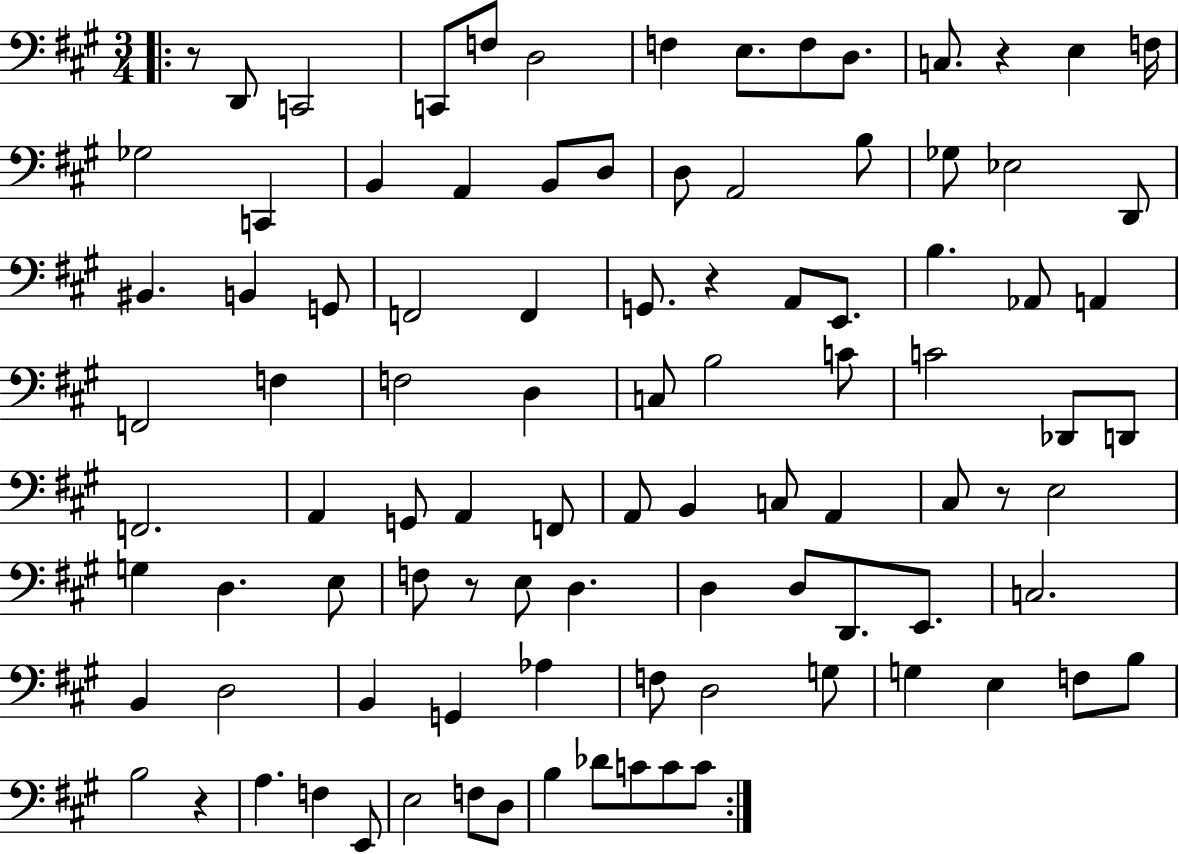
{
  \clef bass
  \numericTimeSignature
  \time 3/4
  \key a \major
  \repeat volta 2 { \bar ".|:" r8 d,8 c,2 | c,8 f8 d2 | f4 e8. f8 d8. | c8. r4 e4 f16 | \break ges2 c,4 | b,4 a,4 b,8 d8 | d8 a,2 b8 | ges8 ees2 d,8 | \break bis,4. b,4 g,8 | f,2 f,4 | g,8. r4 a,8 e,8. | b4. aes,8 a,4 | \break f,2 f4 | f2 d4 | c8 b2 c'8 | c'2 des,8 d,8 | \break f,2. | a,4 g,8 a,4 f,8 | a,8 b,4 c8 a,4 | cis8 r8 e2 | \break g4 d4. e8 | f8 r8 e8 d4. | d4 d8 d,8. e,8. | c2. | \break b,4 d2 | b,4 g,4 aes4 | f8 d2 g8 | g4 e4 f8 b8 | \break b2 r4 | a4. f4 e,8 | e2 f8 d8 | b4 des'8 c'8 c'8 c'8 | \break }
}